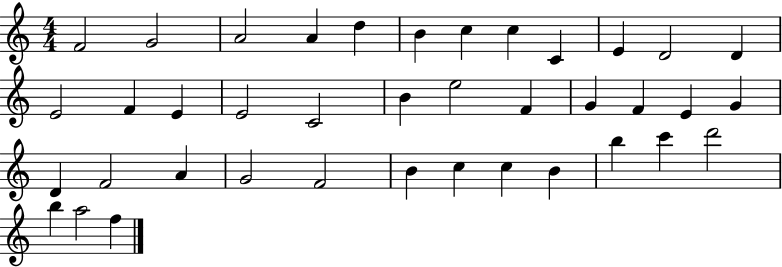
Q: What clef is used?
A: treble